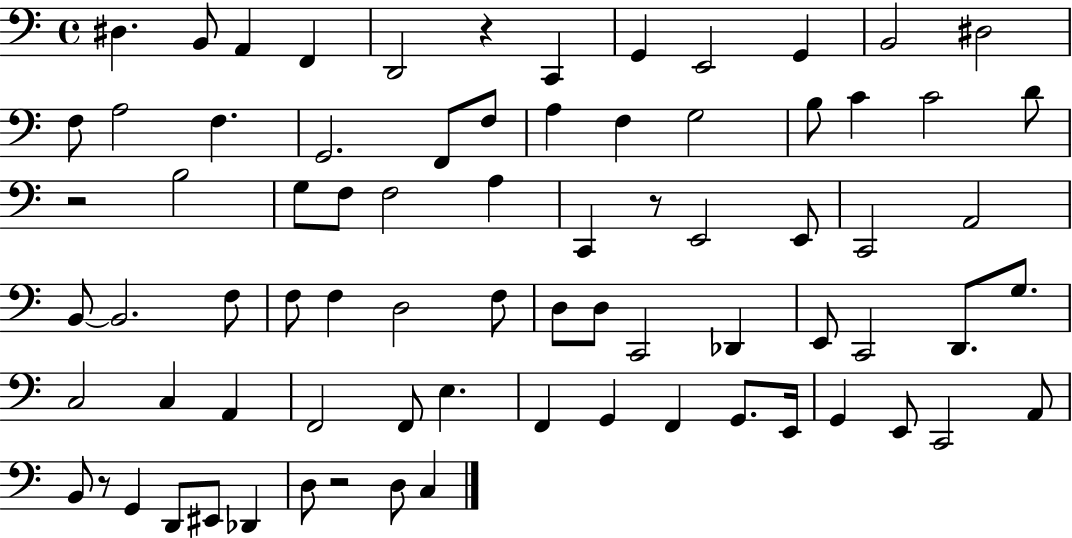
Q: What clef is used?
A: bass